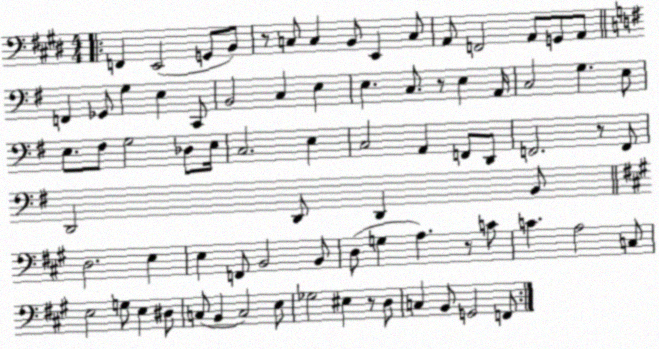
X:1
T:
M:4/4
L:1/8
K:E clef=bass
|: =F,,2 (E,,4 =G,, B,,) | z =C, =C,2 B,, E,,2 =C, | A,, =F,,4 A,, =G,, A,, ||
K:G clef=bass
=F,,2 _G,, =G,2 E,2 C,, | B,,4 C,2 E,2 | E,3 C,3/2 z E,2 A,,/2 | C,4 G,3 E, |
E,3/2 F, G,4 _D, E,/2 | C,6 E,2 | C,4 A,,2 =F,, D,, | =F,,6 z =F,, |
D,,4 D,, D,,2 B,, ||
K:A clef=bass
D,6 E,2 | E,2 =F,, B,,4 B,, | (D, =G,2 A,3) z =C | =C3 A,4 =C, |
E,4 =G, E,2 ^D, | (=C, B,,2 =C,4) E, | _G,4 ^E,2 z D, | =C,2 B,, =G,,4 =F,, :|